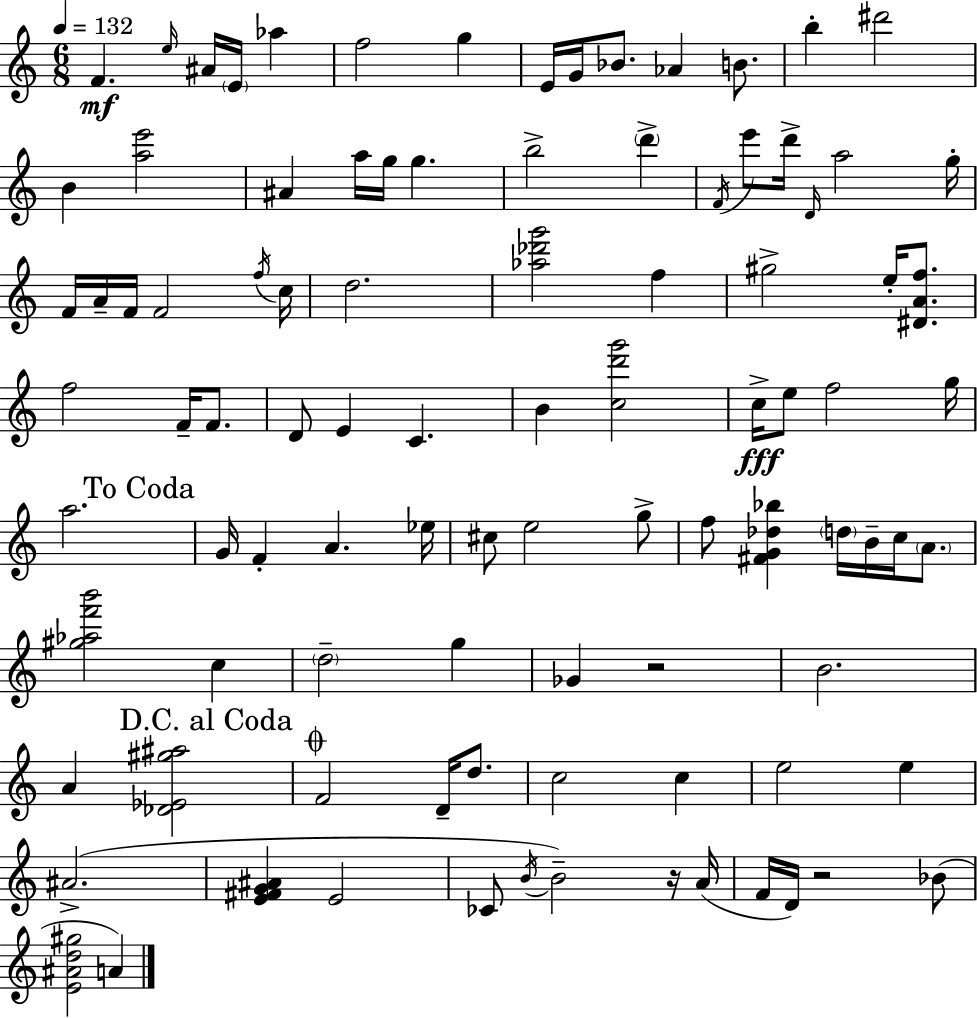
F4/q. {E5/s} A#4/s E4/s Ab5/q F5/h G5/q E4/s G4/s Bb4/e. Ab4/q B4/e. B5/q D#6/h B4/q [A5,E6]/h A#4/q A5/s G5/s G5/q. B5/h D6/q {F4/s} E6/e D6/s {D4/s} A5/h G5/s F4/s A4/s F4/s F4/h {F5/s} C5/s D5/h. [Ab5,Db6,G6]/h F5/q G#5/h E5/s [D#4,A4,F5]/e. F5/h F4/s F4/e. D4/e E4/q C4/q. B4/q [C5,D6,G6]/h C5/s E5/e F5/h G5/s A5/h. G4/s F4/q A4/q. Eb5/s C#5/e E5/h G5/e F5/e [F#4,G4,Db5,Bb5]/q D5/s B4/s C5/s A4/e. [G#5,Ab5,F6,B6]/h C5/q D5/h G5/q Gb4/q R/h B4/h. A4/q [Db4,Eb4,G#5,A#5]/h F4/h D4/s D5/e. C5/h C5/q E5/h E5/q A#4/h. [E4,F#4,G4,A#4]/q E4/h Cb4/e {B4/s} B4/h R/s A4/s F4/s D4/s R/h Bb4/e [E4,A#4,D5,G#5]/h A4/q